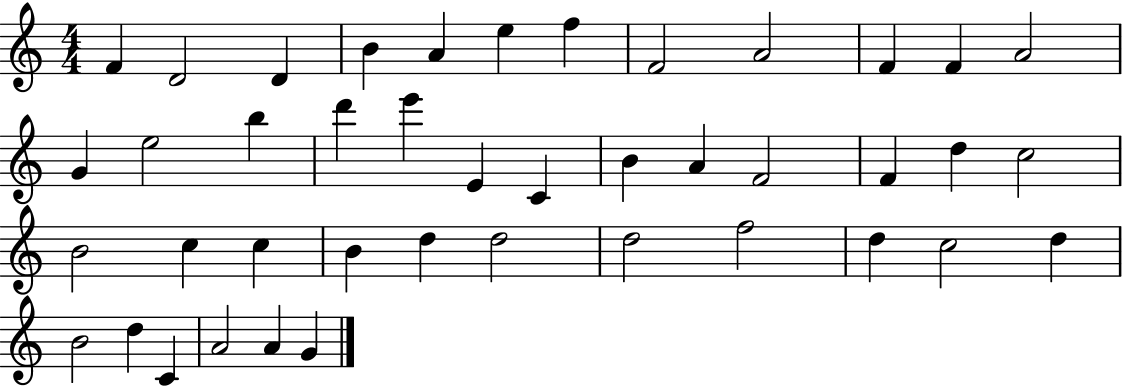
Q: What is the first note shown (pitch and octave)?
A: F4